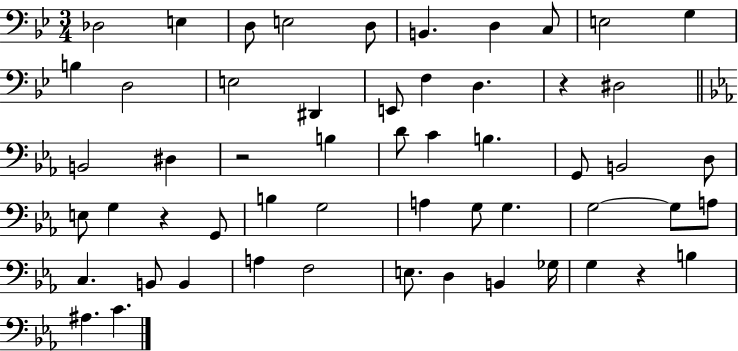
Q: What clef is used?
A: bass